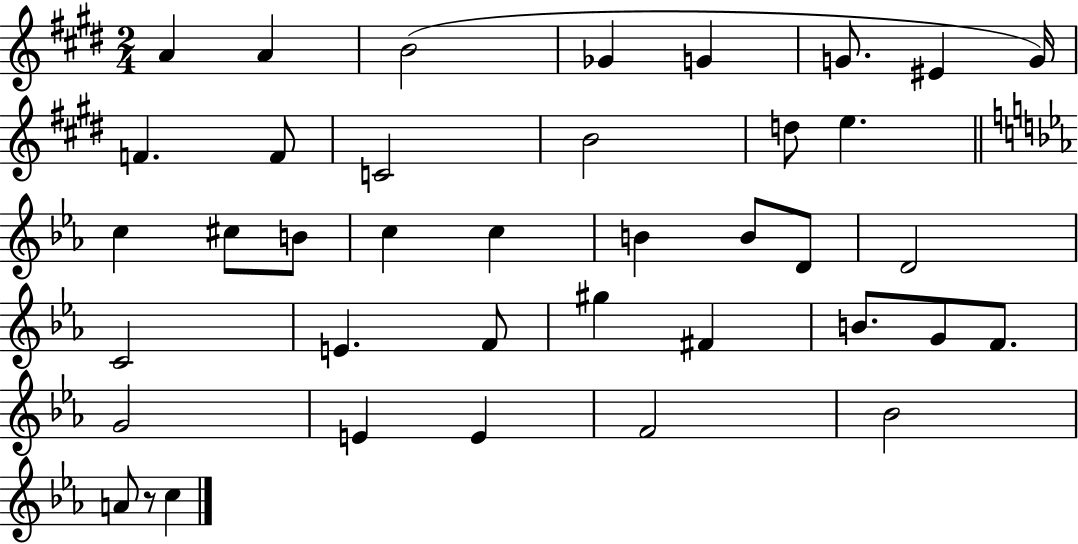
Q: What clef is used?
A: treble